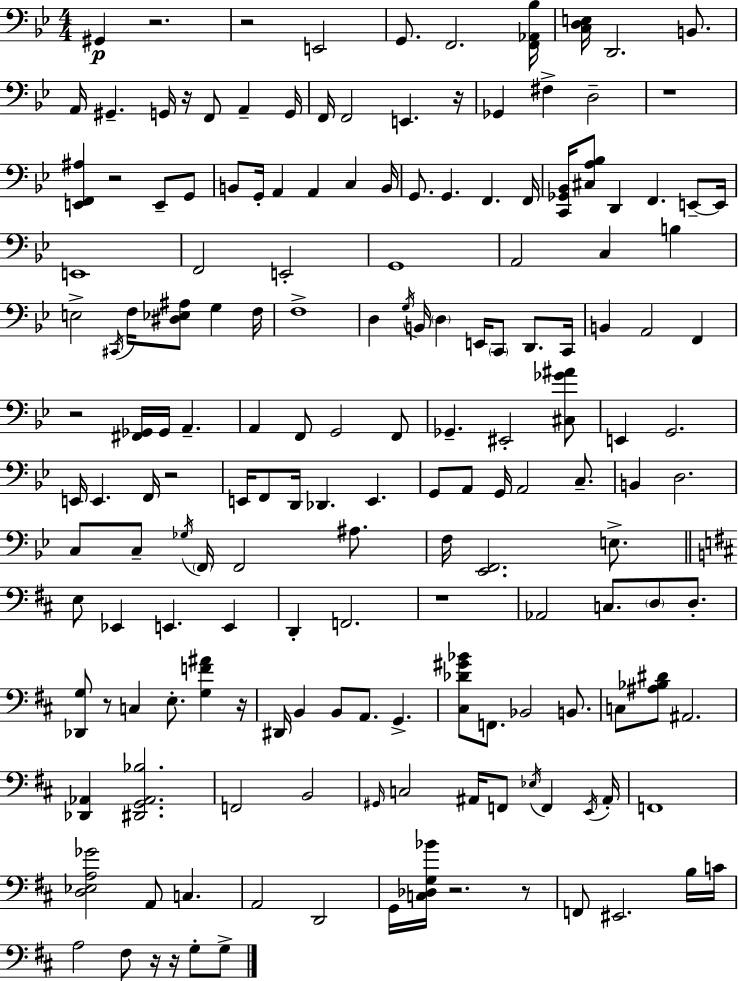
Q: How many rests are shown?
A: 15